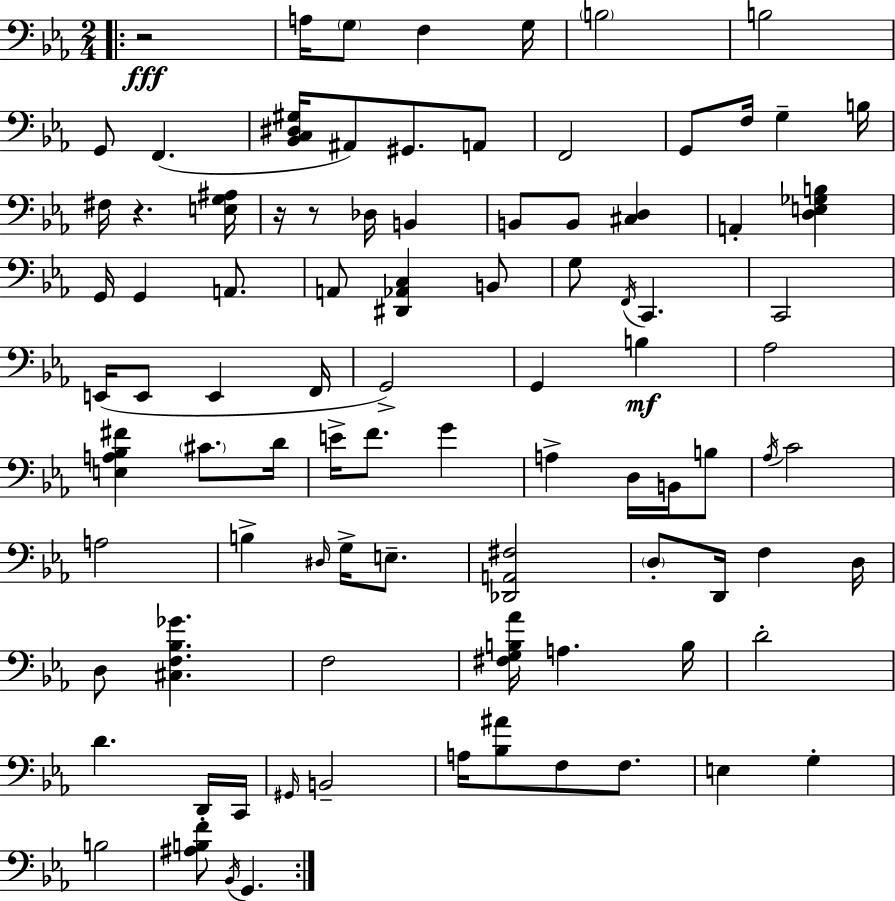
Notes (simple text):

R/h A3/s G3/e F3/q G3/s B3/h B3/h G2/e F2/q. [Bb2,C3,D#3,G#3]/s A#2/e G#2/e. A2/e F2/h G2/e F3/s G3/q B3/s F#3/s R/q. [E3,G3,A#3]/s R/s R/e Db3/s B2/q B2/e B2/e [C#3,D3]/q A2/q [D3,E3,Gb3,B3]/q G2/s G2/q A2/e. A2/e [D#2,Ab2,C3]/q B2/e G3/e {F2/s} C2/q. C2/h E2/s E2/e E2/q F2/s G2/h G2/q B3/q Ab3/h [E3,A3,Bb3,F#4]/q C#4/e. D4/s E4/s F4/e. G4/q A3/q D3/s B2/s B3/e {Ab3/s} C4/h A3/h B3/q {D#3/s} G3/s E3/e. [Db2,A2,F#3]/h D3/e D2/s F3/q D3/s D3/e [C#3,F3,Bb3,Gb4]/q. F3/h [F#3,G3,B3,Ab4]/s A3/q. B3/s D4/h D4/q. D2/s C2/s {G#2/s} B2/h A3/s [Bb3,A#4]/e F3/e F3/e. E3/q G3/q B3/h [A#3,B3,F4]/e {Bb2/s} G2/q.